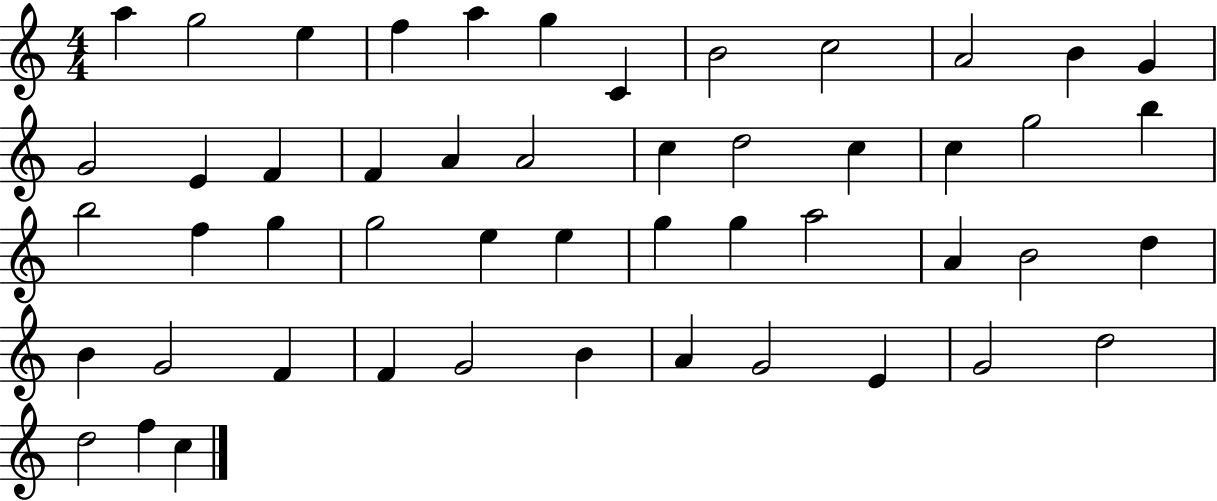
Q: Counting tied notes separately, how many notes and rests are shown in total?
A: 50